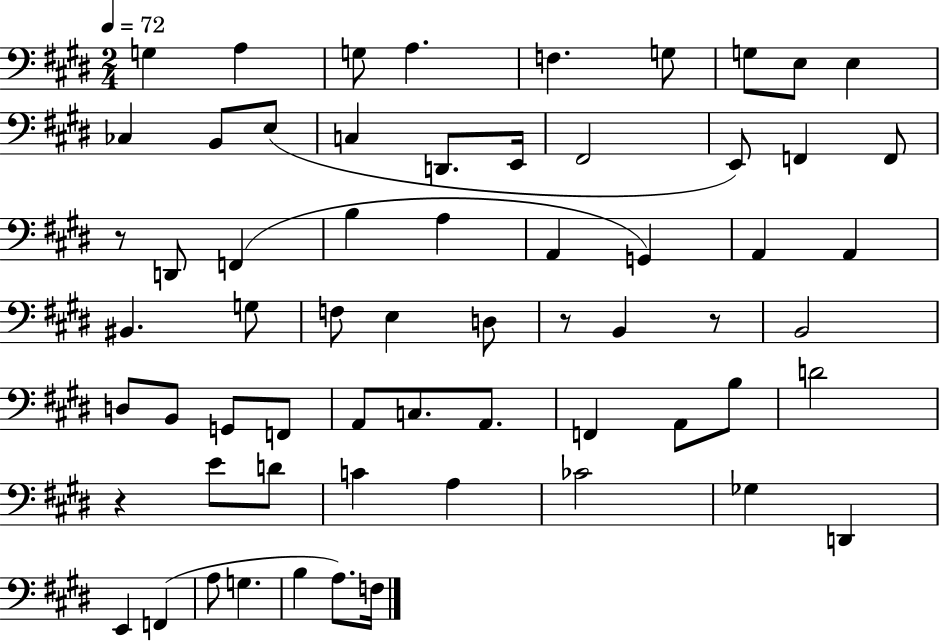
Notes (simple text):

G3/q A3/q G3/e A3/q. F3/q. G3/e G3/e E3/e E3/q Cb3/q B2/e E3/e C3/q D2/e. E2/s F#2/h E2/e F2/q F2/e R/e D2/e F2/q B3/q A3/q A2/q G2/q A2/q A2/q B#2/q. G3/e F3/e E3/q D3/e R/e B2/q R/e B2/h D3/e B2/e G2/e F2/e A2/e C3/e. A2/e. F2/q A2/e B3/e D4/h R/q E4/e D4/e C4/q A3/q Cb4/h Gb3/q D2/q E2/q F2/q A3/e G3/q. B3/q A3/e. F3/s